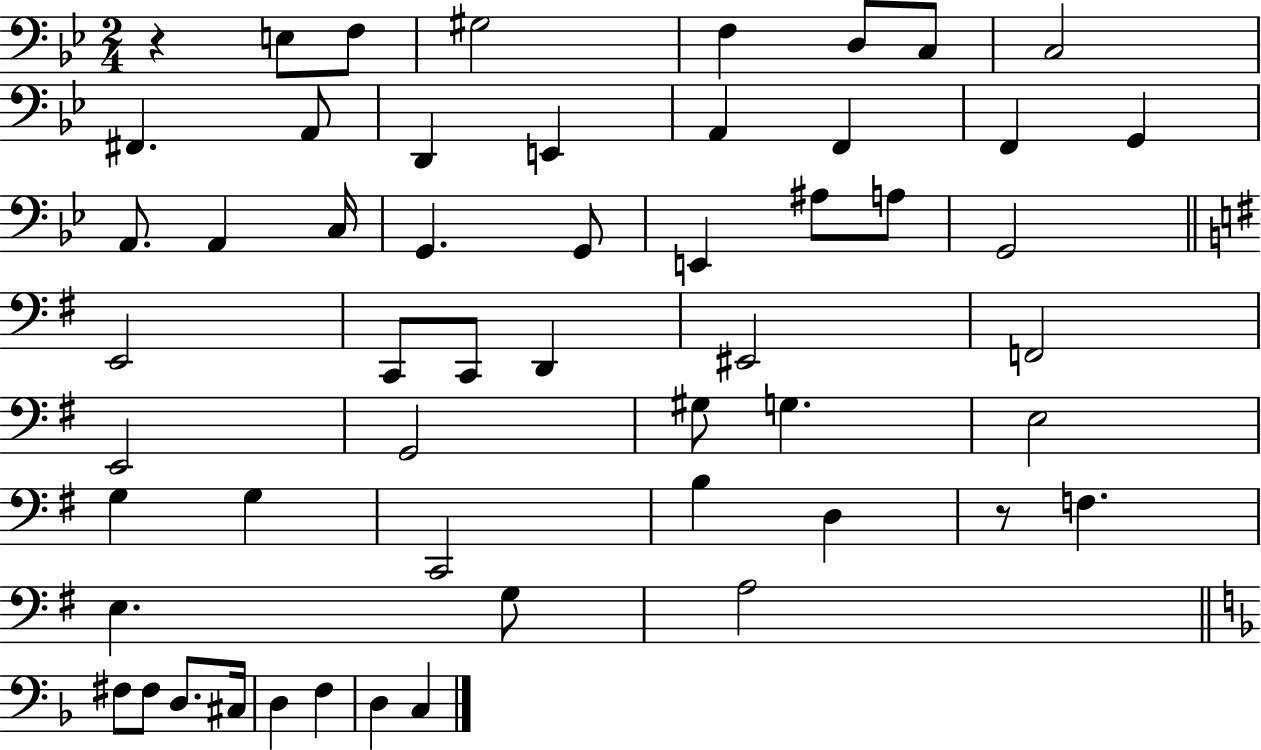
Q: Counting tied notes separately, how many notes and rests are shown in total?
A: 54